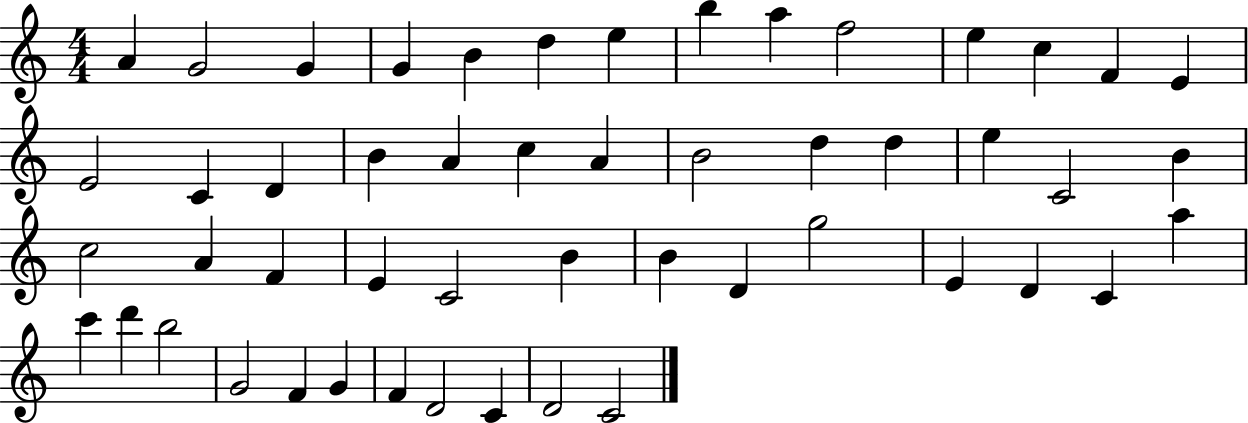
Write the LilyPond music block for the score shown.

{
  \clef treble
  \numericTimeSignature
  \time 4/4
  \key c \major
  a'4 g'2 g'4 | g'4 b'4 d''4 e''4 | b''4 a''4 f''2 | e''4 c''4 f'4 e'4 | \break e'2 c'4 d'4 | b'4 a'4 c''4 a'4 | b'2 d''4 d''4 | e''4 c'2 b'4 | \break c''2 a'4 f'4 | e'4 c'2 b'4 | b'4 d'4 g''2 | e'4 d'4 c'4 a''4 | \break c'''4 d'''4 b''2 | g'2 f'4 g'4 | f'4 d'2 c'4 | d'2 c'2 | \break \bar "|."
}